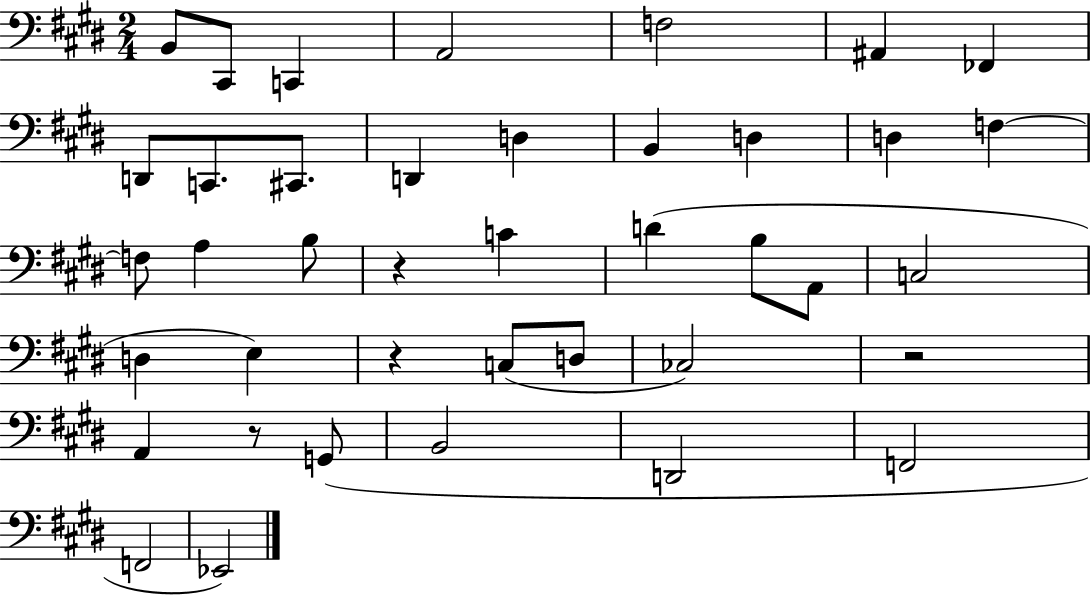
B2/e C#2/e C2/q A2/h F3/h A#2/q Fb2/q D2/e C2/e. C#2/e. D2/q D3/q B2/q D3/q D3/q F3/q F3/e A3/q B3/e R/q C4/q D4/q B3/e A2/e C3/h D3/q E3/q R/q C3/e D3/e Cb3/h R/h A2/q R/e G2/e B2/h D2/h F2/h F2/h Eb2/h